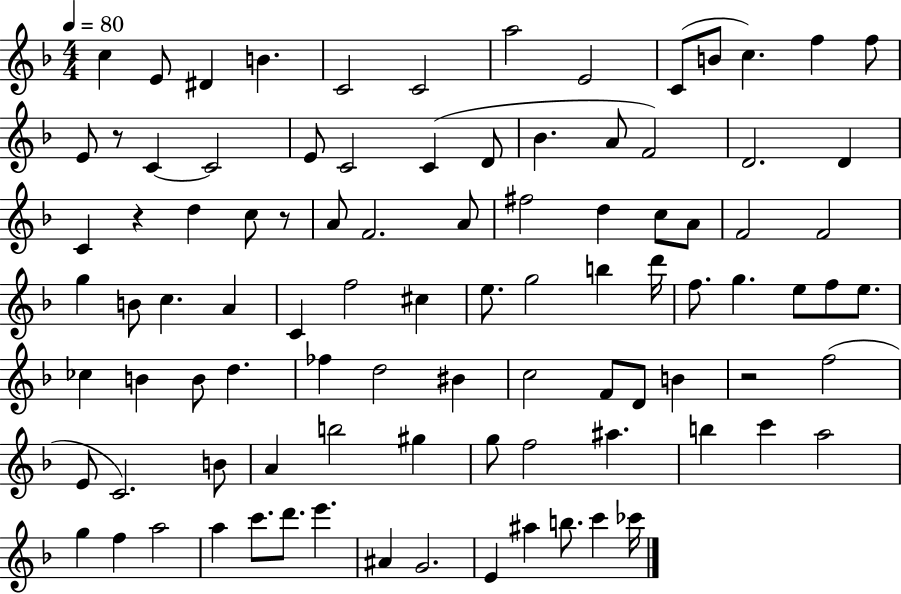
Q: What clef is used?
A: treble